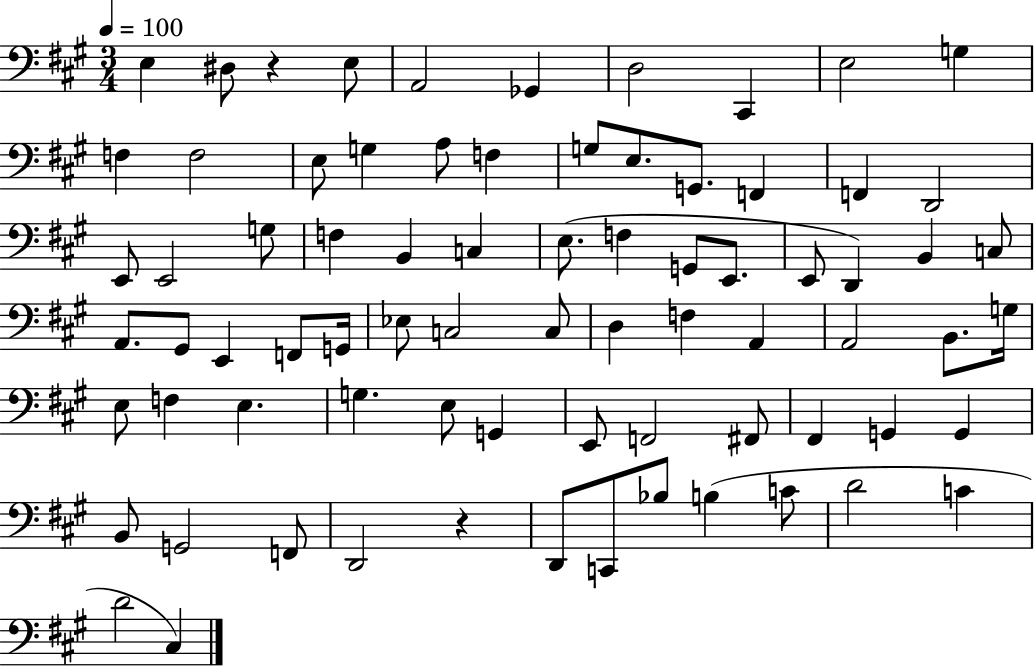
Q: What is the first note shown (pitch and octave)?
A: E3